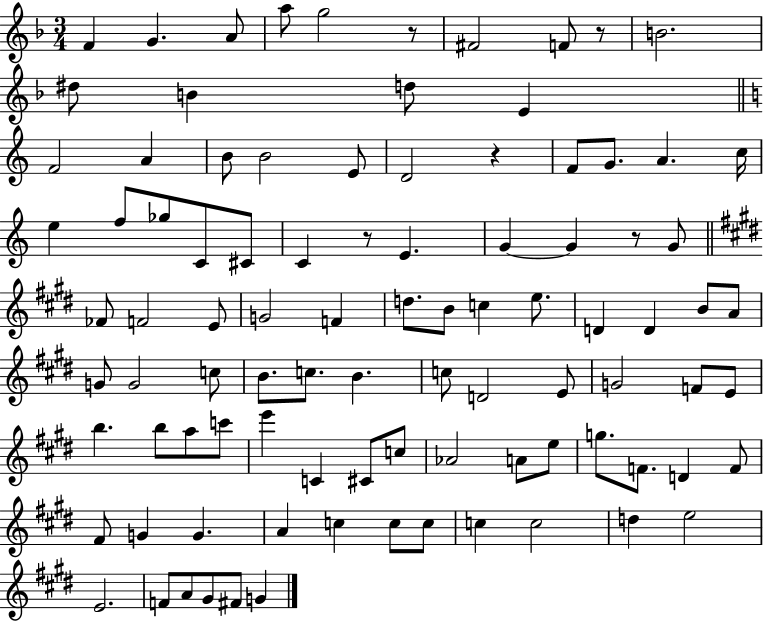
F4/q G4/q. A4/e A5/e G5/h R/e F#4/h F4/e R/e B4/h. D#5/e B4/q D5/e E4/q F4/h A4/q B4/e B4/h E4/e D4/h R/q F4/e G4/e. A4/q. C5/s E5/q F5/e Gb5/e C4/e C#4/e C4/q R/e E4/q. G4/q G4/q R/e G4/e Fb4/e F4/h E4/e G4/h F4/q D5/e. B4/e C5/q E5/e. D4/q D4/q B4/e A4/e G4/e G4/h C5/e B4/e. C5/e. B4/q. C5/e D4/h E4/e G4/h F4/e E4/e B5/q. B5/e A5/e C6/e E6/q C4/q C#4/e C5/e Ab4/h A4/e E5/e G5/e. F4/e. D4/q F4/e F#4/e G4/q G4/q. A4/q C5/q C5/e C5/e C5/q C5/h D5/q E5/h E4/h. F4/e A4/e G#4/e F#4/e G4/q